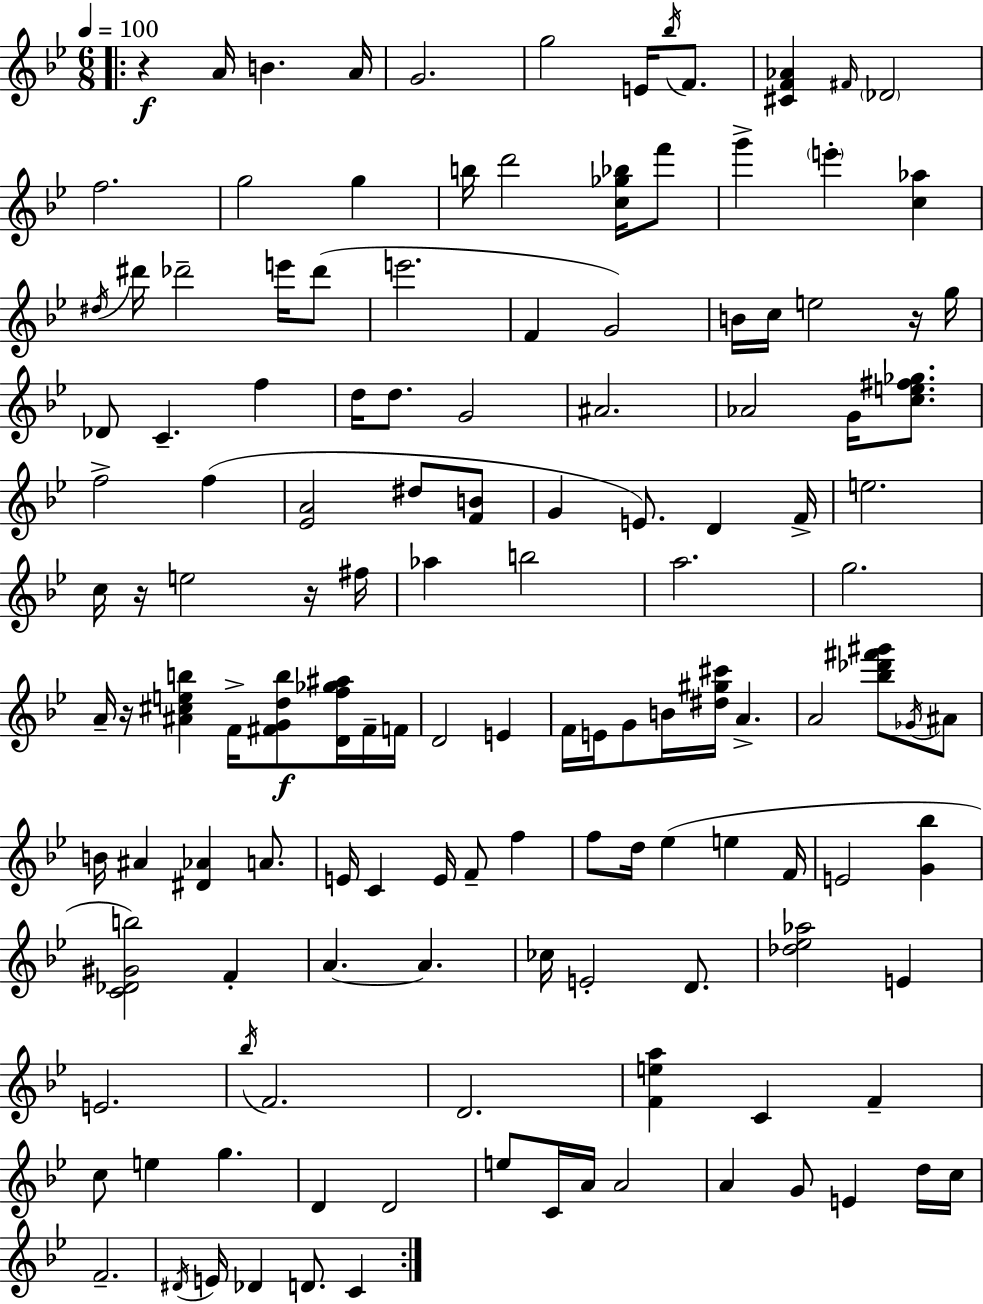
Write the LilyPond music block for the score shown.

{
  \clef treble
  \numericTimeSignature
  \time 6/8
  \key g \minor
  \tempo 4 = 100
  \repeat volta 2 { \bar ".|:" r4\f a'16 b'4. a'16 | g'2. | g''2 e'16 \acciaccatura { bes''16 } f'8. | <cis' f' aes'>4 \grace { fis'16 } \parenthesize des'2 | \break f''2. | g''2 g''4 | b''16 d'''2 <c'' ges'' bes''>16 f'''8 | g'''4-> \parenthesize e'''4-. <c'' aes''>4 | \break \acciaccatura { dis''16 } dis'''16 des'''2-- e'''16 des'''8( | e'''2. | f'4 g'2) | b'16 c''16 e''2 r16 g''16 | \break des'8 c'4.-- f''4 | d''16 d''8. g'2 | ais'2. | aes'2 g'16 <c'' e'' fis'' ges''>8. | \break f''2-> f''4( | <ees' a'>2 dis''8 <f' b'>8 | g'4 e'8.) d'4 f'16-> | e''2. | \break c''16 r16 e''2 r16 fis''16 | aes''4 b''2 | a''2. | g''2. | \break a'16-- r16 <ais' cis'' e'' b''>4 f'16-> <fis' g' d'' b''>8\f <d' f'' ges'' ais''>16 fis'16-- f'16 | d'2 e'4 | f'16 e'16 g'8 b'16 <dis'' gis'' cis'''>16 a'4.-> | a'2 <bes'' des''' fis''' gis'''>8 \acciaccatura { ges'16 } ais'8 | \break b'16 ais'4 <dis' aes'>4 a'8. | e'16 c'4 e'16 f'8-- f''4 | f''8 d''16 ees''4( e''4 f'16 | e'2 <g' bes''>4 | \break <c' des' gis' b''>2) f'4-. | a'4.~ a'4. | ces''16 e'2-. d'8. | <des'' ees'' aes''>2 e'4 | \break e'2. | \acciaccatura { bes''16 } f'2. | d'2. | <f' e'' a''>4 c'4 f'4-- | \break c''8 e''4 g''4. | d'4 d'2 | e''8 c'16 a'16 a'2 | a'4 g'8 e'4 d''16 c''16 | \break f'2.-- | \acciaccatura { dis'16 } e'16 des'4 d'8. c'4 | }
}